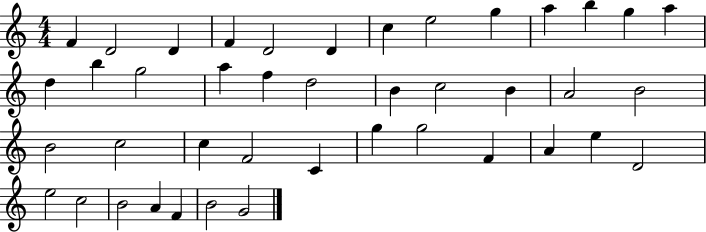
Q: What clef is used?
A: treble